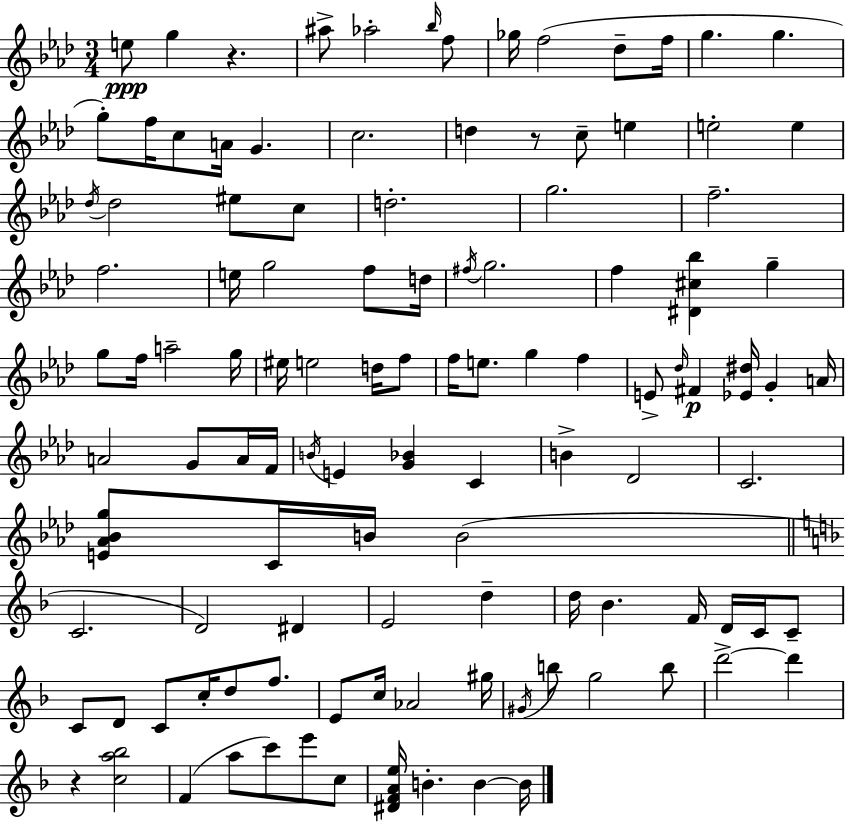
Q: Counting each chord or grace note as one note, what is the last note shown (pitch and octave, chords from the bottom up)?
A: B4